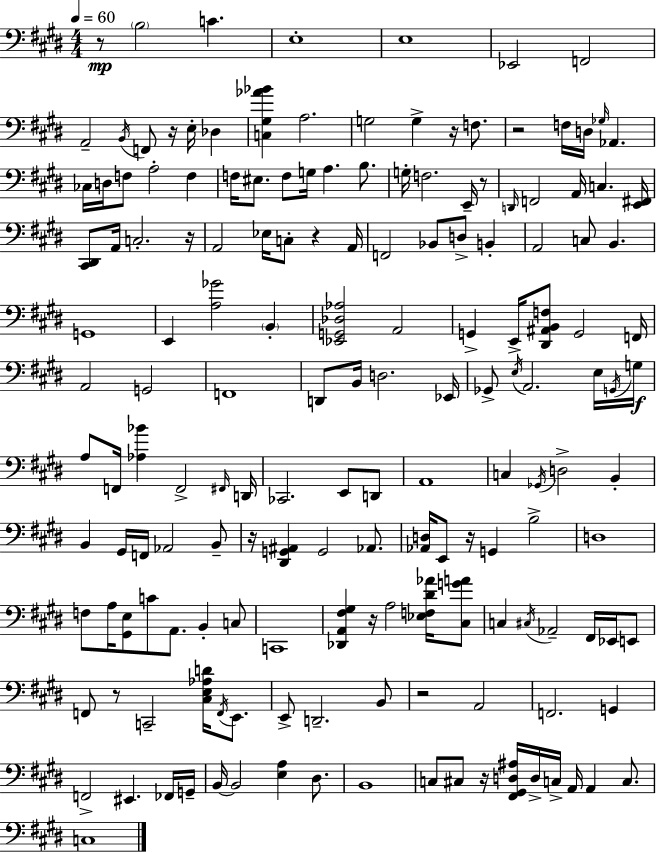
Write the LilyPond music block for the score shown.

{
  \clef bass
  \numericTimeSignature
  \time 4/4
  \key e \major
  \tempo 4 = 60
  r8\mp \parenthesize b2 c'4. | e1-. | e1 | ees,2 f,2 | \break a,2-- \acciaccatura { b,16 } f,8 r16 e16-. des4 | <c gis aes' bes'>4 a2. | g2 g4-> r16 f8. | r2 f16 d16 \grace { ges16 } aes,4. | \break ces16 d16 f8 a2-. f4 | f16 eis8. f8 g16 a4. b8. | g16-. f2. e,16-- r8 | \grace { d,16 } f,2 a,16 c4. <e, fis,>16 | \break <cis, dis,>8 a,16 c2.-. r16 | a,2 ees16 c8-. r4 a,16 | f,2 bes,8 d8-> b,4-. | a,2 c8 b,4. | \break g,1 | e,4 <a ges'>2 \parenthesize b,4-. | <ees, g, des aes>2 a,2 | g,4-> e,16-> <dis, ais, b, f>8 g,2 f,16 | \break a,2 g,2 | f,1 | d,8 b,16 d2. ees,16 | ges,8-> \acciaccatura { e16 } a,2. e16 \acciaccatura { g,16 }\f g16 | \break a8 f,16 <aes bes'>4 f,2-> \grace { fis,16 } d,16 | ces,2. e,8 d,8 | a,1 | c4 \acciaccatura { ges,16 } d2-> b,4-. | \break b,4 gis,16 f,16 aes,2 b,8-- | r16 <dis, g, ais,>4 g,2 aes,8. | <aes, d>16 e,8 r16 g,4 b2-> | d1 | \break f8 a16 <gis, e>8 c'8 a,8. b,4-. c8 | c,1 | <des, a, fis gis>4 r16 a2 <ees f dis' aes'>16 <cis g' a'>8 | c4 \acciaccatura { cis16 } aes,2-- fis,16 ees,16 e,8 | \break f,8 r8 c,2-- <cis e aes d'>16 \acciaccatura { f,16 } e,8. | e,8-> d,2.-- b,8 | r2 a,2 | f,2. g,4 | \break f,2-> eis,4. fes,16 g,16-- | b,16~ b,2 <e a>4 dis8. | b,1 | c8 cis8 r16 <fis, gis, d ais>16 d16-> c16-> a,16 a,4 c8. | \break c1 | \bar "|."
}